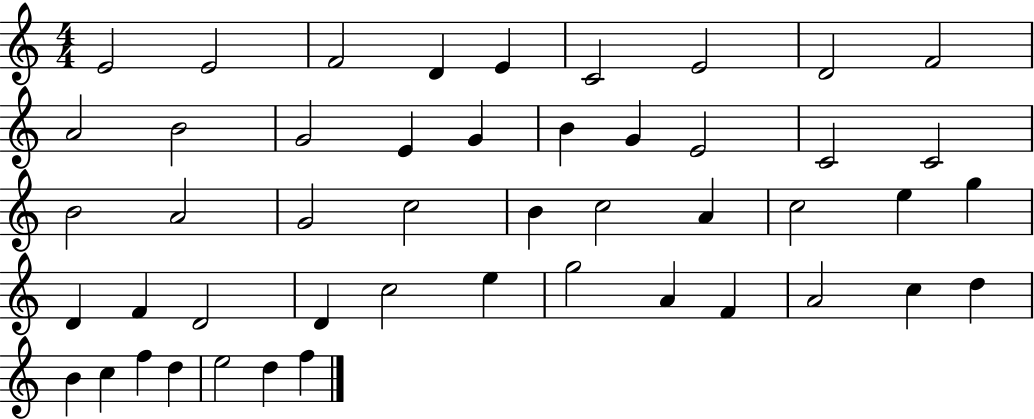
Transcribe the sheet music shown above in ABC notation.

X:1
T:
M:4/4
L:1/8
K:C
E4 E4 | F4 D2 E2 | C4 E4 | D4 F4 |
A4 B4 | G4 E2 G2 | B2 G2 E4 | C4 C4 |
B4 A4 | G4 c4 | B2 c4 A2 | c4 e2 g2 |
D2 F2 D4 | D2 c4 e2 | g4 A2 F2 | A4 c2 d2 |
B2 c2 f2 d2 | e4 d2 f2 |]